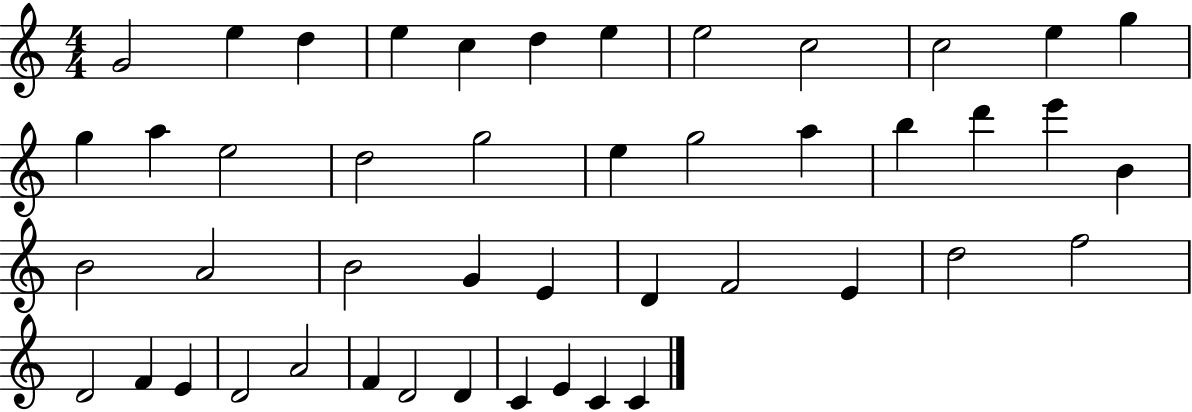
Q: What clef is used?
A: treble